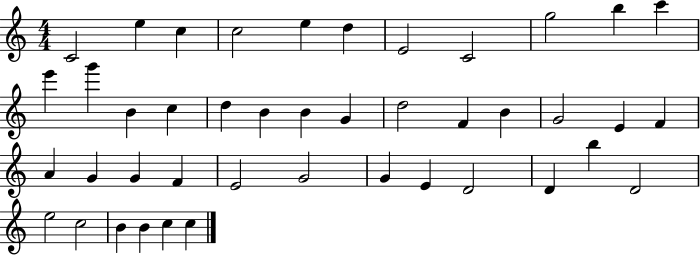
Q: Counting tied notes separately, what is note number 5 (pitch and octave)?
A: E5